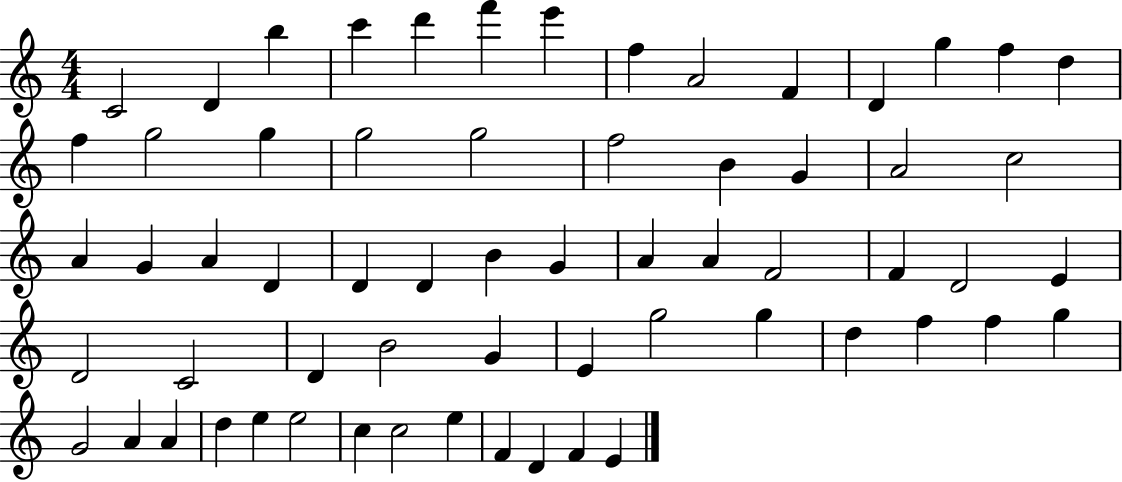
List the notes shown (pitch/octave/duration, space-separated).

C4/h D4/q B5/q C6/q D6/q F6/q E6/q F5/q A4/h F4/q D4/q G5/q F5/q D5/q F5/q G5/h G5/q G5/h G5/h F5/h B4/q G4/q A4/h C5/h A4/q G4/q A4/q D4/q D4/q D4/q B4/q G4/q A4/q A4/q F4/h F4/q D4/h E4/q D4/h C4/h D4/q B4/h G4/q E4/q G5/h G5/q D5/q F5/q F5/q G5/q G4/h A4/q A4/q D5/q E5/q E5/h C5/q C5/h E5/q F4/q D4/q F4/q E4/q